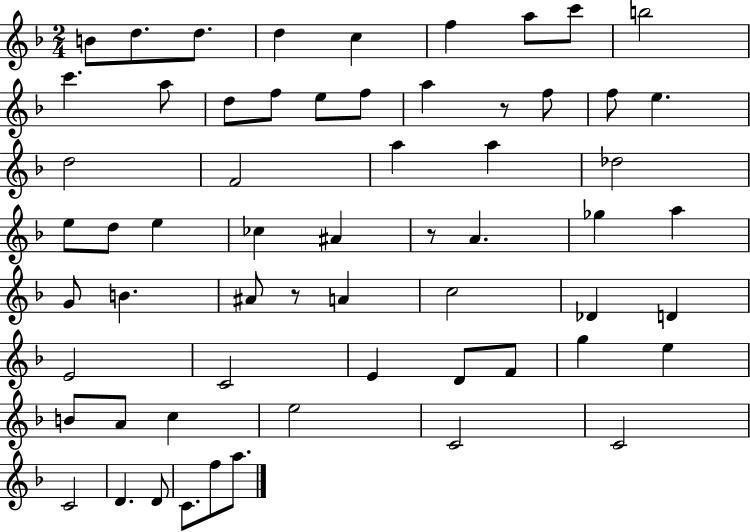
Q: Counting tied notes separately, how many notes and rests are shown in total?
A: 61